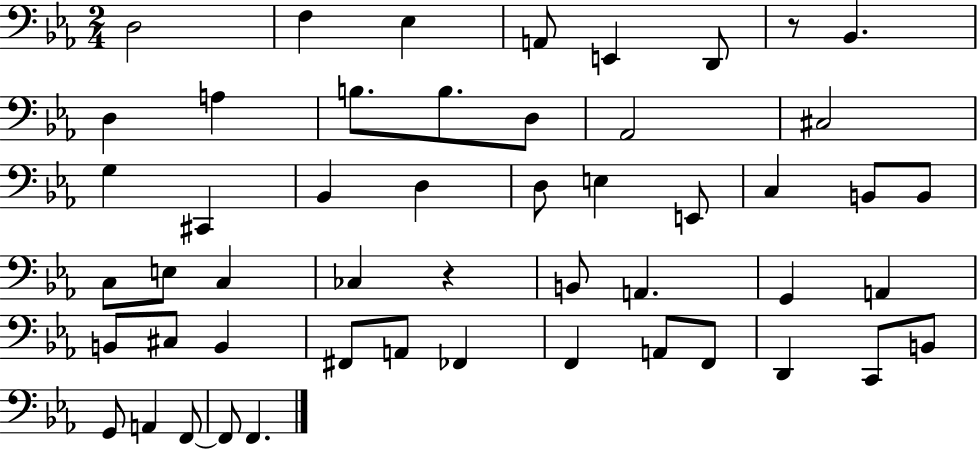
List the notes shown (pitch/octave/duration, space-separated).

D3/h F3/q Eb3/q A2/e E2/q D2/e R/e Bb2/q. D3/q A3/q B3/e. B3/e. D3/e Ab2/h C#3/h G3/q C#2/q Bb2/q D3/q D3/e E3/q E2/e C3/q B2/e B2/e C3/e E3/e C3/q Cb3/q R/q B2/e A2/q. G2/q A2/q B2/e C#3/e B2/q F#2/e A2/e Fb2/q F2/q A2/e F2/e D2/q C2/e B2/e G2/e A2/q F2/e F2/e F2/q.